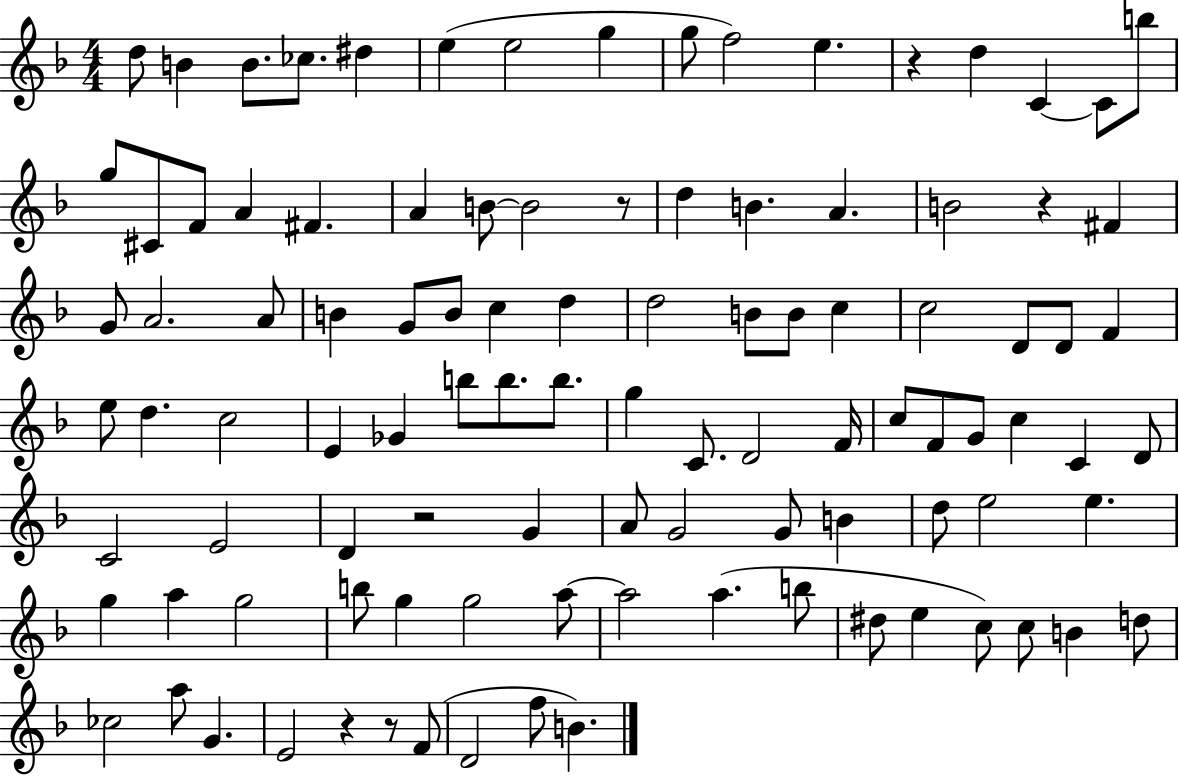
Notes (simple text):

D5/e B4/q B4/e. Cb5/e. D#5/q E5/q E5/h G5/q G5/e F5/h E5/q. R/q D5/q C4/q C4/e B5/e G5/e C#4/e F4/e A4/q F#4/q. A4/q B4/e B4/h R/e D5/q B4/q. A4/q. B4/h R/q F#4/q G4/e A4/h. A4/e B4/q G4/e B4/e C5/q D5/q D5/h B4/e B4/e C5/q C5/h D4/e D4/e F4/q E5/e D5/q. C5/h E4/q Gb4/q B5/e B5/e. B5/e. G5/q C4/e. D4/h F4/s C5/e F4/e G4/e C5/q C4/q D4/e C4/h E4/h D4/q R/h G4/q A4/e G4/h G4/e B4/q D5/e E5/h E5/q. G5/q A5/q G5/h B5/e G5/q G5/h A5/e A5/h A5/q. B5/e D#5/e E5/q C5/e C5/e B4/q D5/e Cb5/h A5/e G4/q. E4/h R/q R/e F4/e D4/h F5/e B4/q.